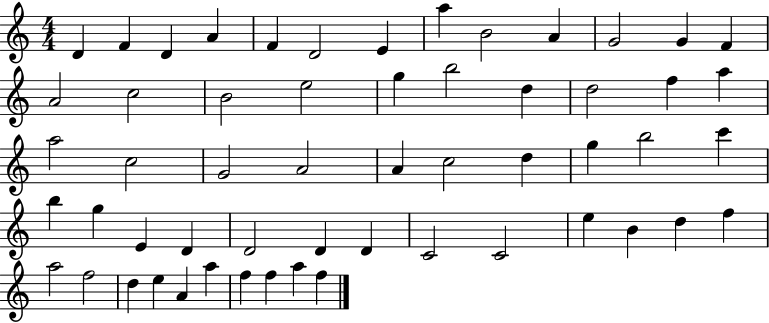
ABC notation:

X:1
T:
M:4/4
L:1/8
K:C
D2 F2 D2 A2 | F2 D4 E2 | a2 B4 A2 | G4 G2 F2 |
A4 c4 | B4 e4 | g2 b4 d2 | d4 f2 a2 |
a4 c4 | G4 A4 | A2 c4 d2 | g2 b4 c'2 |
b2 g2 E2 D2 | D4 D2 D2 | C4 C4 | e2 B2 d2 f2 |
a4 f4 | d2 e2 A2 a2 | f2 f2 a2 f2 |]